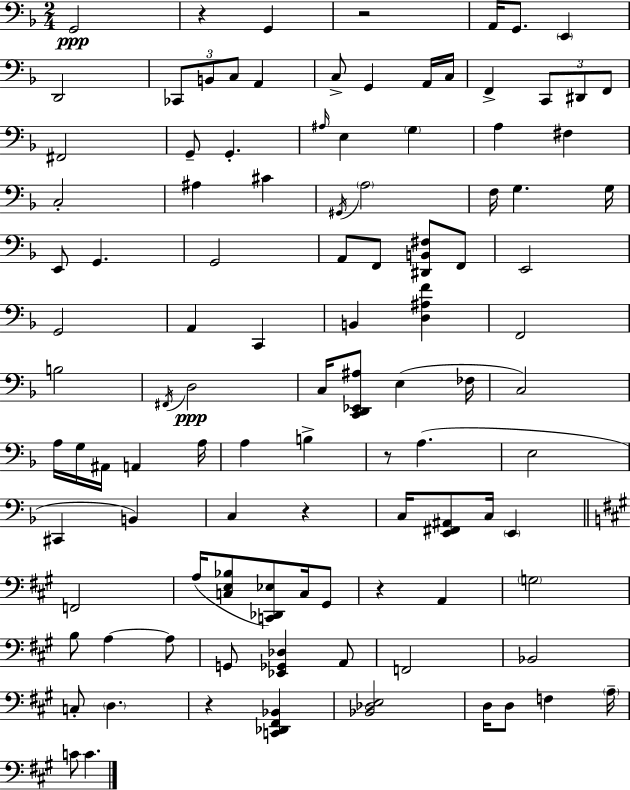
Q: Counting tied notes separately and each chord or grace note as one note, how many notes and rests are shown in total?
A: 104